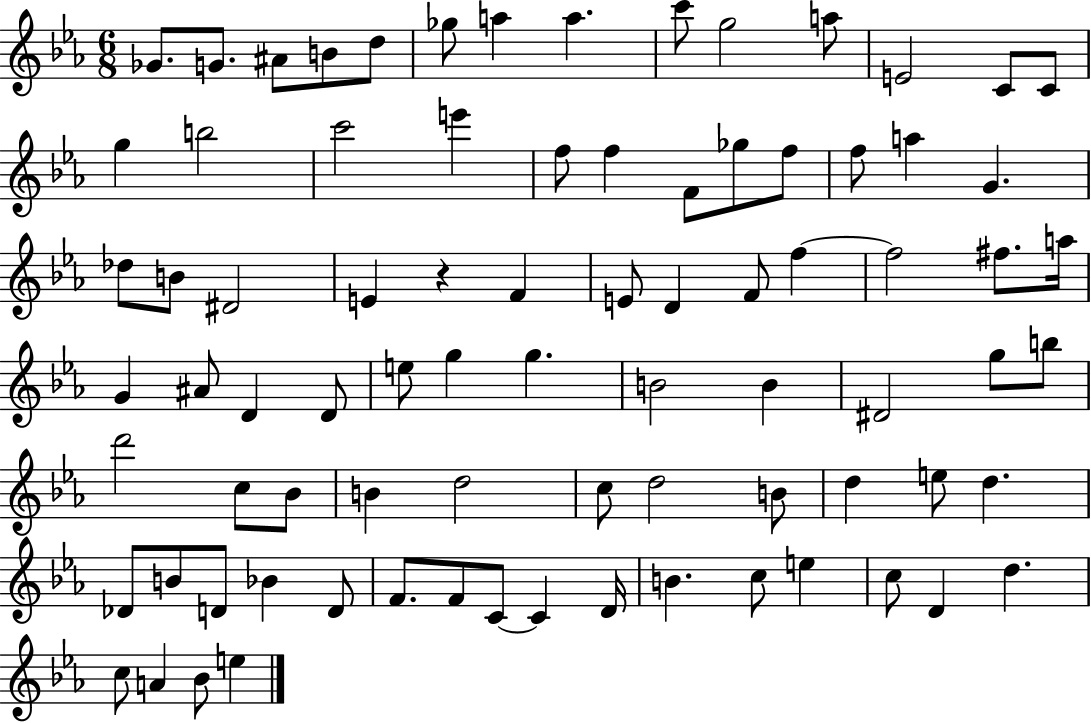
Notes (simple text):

Gb4/e. G4/e. A#4/e B4/e D5/e Gb5/e A5/q A5/q. C6/e G5/h A5/e E4/h C4/e C4/e G5/q B5/h C6/h E6/q F5/e F5/q F4/e Gb5/e F5/e F5/e A5/q G4/q. Db5/e B4/e D#4/h E4/q R/q F4/q E4/e D4/q F4/e F5/q F5/h F#5/e. A5/s G4/q A#4/e D4/q D4/e E5/e G5/q G5/q. B4/h B4/q D#4/h G5/e B5/e D6/h C5/e Bb4/e B4/q D5/h C5/e D5/h B4/e D5/q E5/e D5/q. Db4/e B4/e D4/e Bb4/q D4/e F4/e. F4/e C4/e C4/q D4/s B4/q. C5/e E5/q C5/e D4/q D5/q. C5/e A4/q Bb4/e E5/q